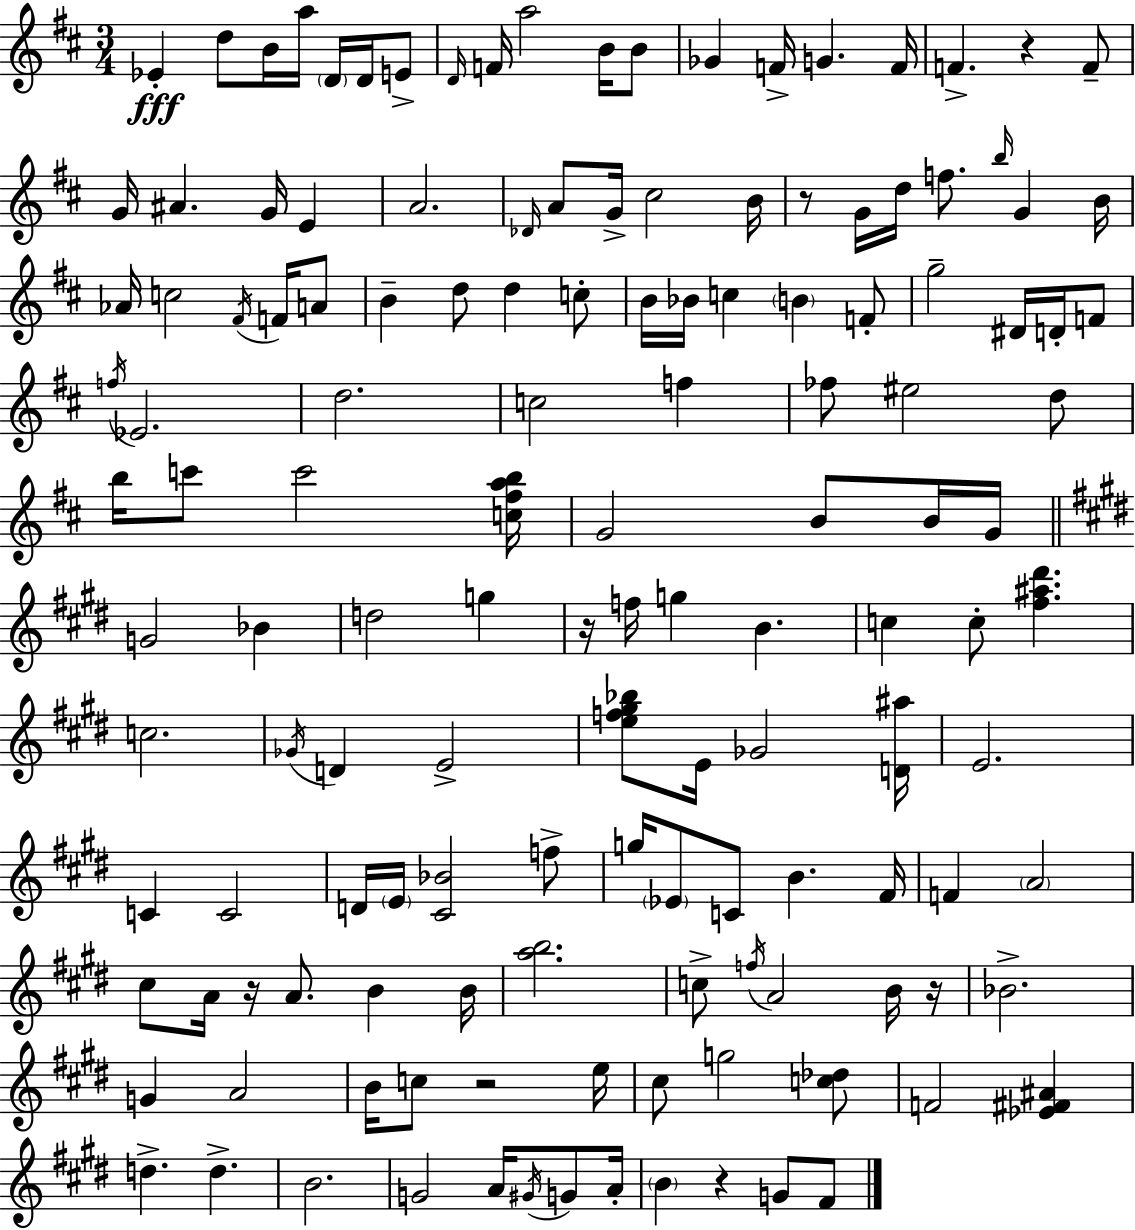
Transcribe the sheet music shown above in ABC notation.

X:1
T:
M:3/4
L:1/8
K:D
!fff!._E2 d B/2 a/2 D/2 D/2 !accent!=E | {D/2} =F/2 a4 B/2 B | _G2 !accent!=F/2 =G3 =F/2 | !accent!=F3 z2 !tenuto!=F |
G/2 ^A3 G/2 E2 | A6 | {_D/2} A !accent!G/2 c4 B/2 | z G/2 d/2 =f3/2 {b/2} G2 B/2 |
_A/2 =c4 {/F/2} =F/2 =A | !tenuto!B2 d d2 .=c | B/2 _B/2 =c2 =B2 .=F | !tenuto!g4 ^D/2 .=D/2 =F |
{/=f/2} _E6 | d6 | =c4 =f2 | _f ^e4 d |
b/2 =c' =c'4 [=cfab]/2 | G4 B B/2 G/2 ||
K:E
=G4 _B2 | =d4 =g2 | z/2 =f/2 =g2 B3 | =c2 .=c [f^ad']3 |
=c6 | {/_G/2} =D2 !accent!E4 | [e=fg_b] E/2 _G4 [=D^a]/2 | E6 |
=C2 =C4 | =D/2 E/2 [C_B]4 !accent!=f | =g/2 _E =C B3 F/2 | =F2 A4 |
c A/2 z/2 A3/2 B2 B/2 | [ab]6 | !accent!=c {/=f/2} A4 B/2 z/2 | !accent!_B6 |
=G2 A4 | B/2 =c z4 e/2 | c =g4 [=c_d] | =F4 [_E^F^A]2 |
!accent!=d3 !accent!=d3 | B6 | =G4 A/2 {/^G/2} =G .A/2 | B2 z2 =G F |]